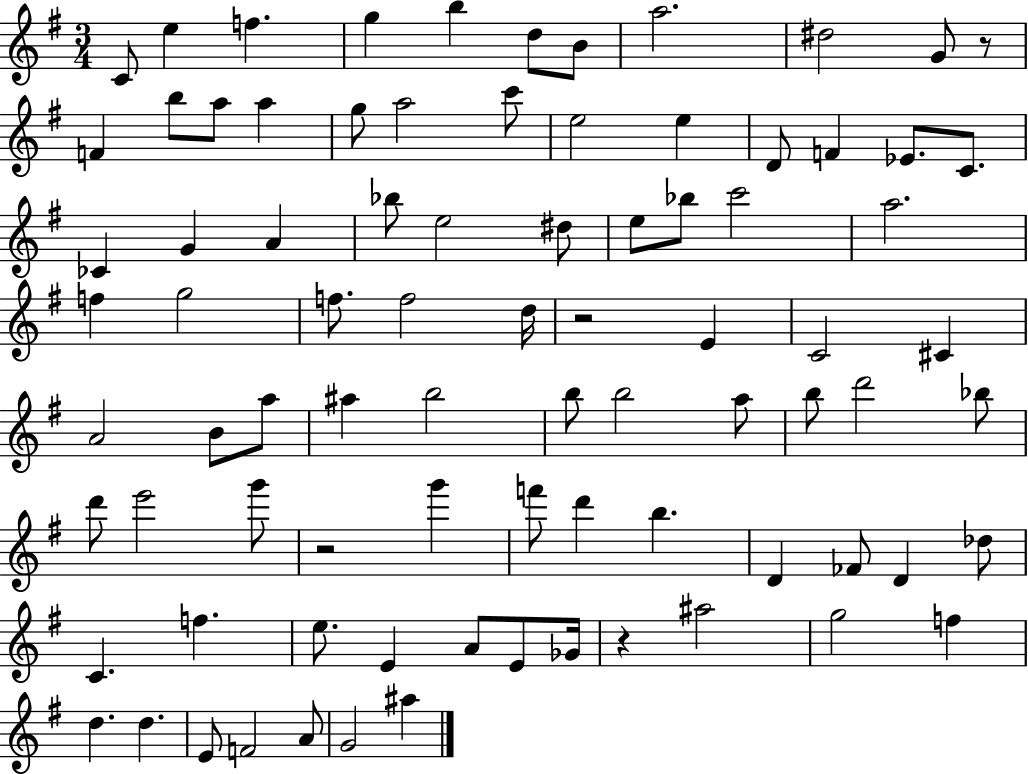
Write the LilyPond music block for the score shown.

{
  \clef treble
  \numericTimeSignature
  \time 3/4
  \key g \major
  c'8 e''4 f''4. | g''4 b''4 d''8 b'8 | a''2. | dis''2 g'8 r8 | \break f'4 b''8 a''8 a''4 | g''8 a''2 c'''8 | e''2 e''4 | d'8 f'4 ees'8. c'8. | \break ces'4 g'4 a'4 | bes''8 e''2 dis''8 | e''8 bes''8 c'''2 | a''2. | \break f''4 g''2 | f''8. f''2 d''16 | r2 e'4 | c'2 cis'4 | \break a'2 b'8 a''8 | ais''4 b''2 | b''8 b''2 a''8 | b''8 d'''2 bes''8 | \break d'''8 e'''2 g'''8 | r2 g'''4 | f'''8 d'''4 b''4. | d'4 fes'8 d'4 des''8 | \break c'4. f''4. | e''8. e'4 a'8 e'8 ges'16 | r4 ais''2 | g''2 f''4 | \break d''4. d''4. | e'8 f'2 a'8 | g'2 ais''4 | \bar "|."
}